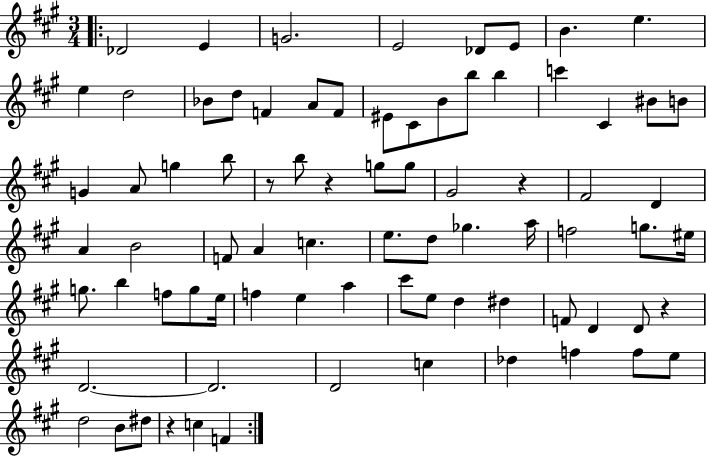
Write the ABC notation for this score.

X:1
T:
M:3/4
L:1/8
K:A
|: _D4 E2 | =G6 | E4 _D E | B3 e3 |
e2 d4 | _B d =F2 A =F | ^E C B b b2 | =c'2 ^C2 ^B =B |
=G2 A =g2 b | z b z2 =g =g | G4 z2 | F4 D2 |
A2 B4 | =F A2 =c3 | e3/2 d _g3 a/2 | =f4 =g3/2 ^e/2 |
=g3/2 b2 =f =g e/2 | =f2 e2 a2 | c' e d2 ^d2 | =F D2 D z2 |
D6- | D6 | D4 =c2 | _d2 =f2 =f e |
d4 B ^d | z2 =c2 =F2 :|